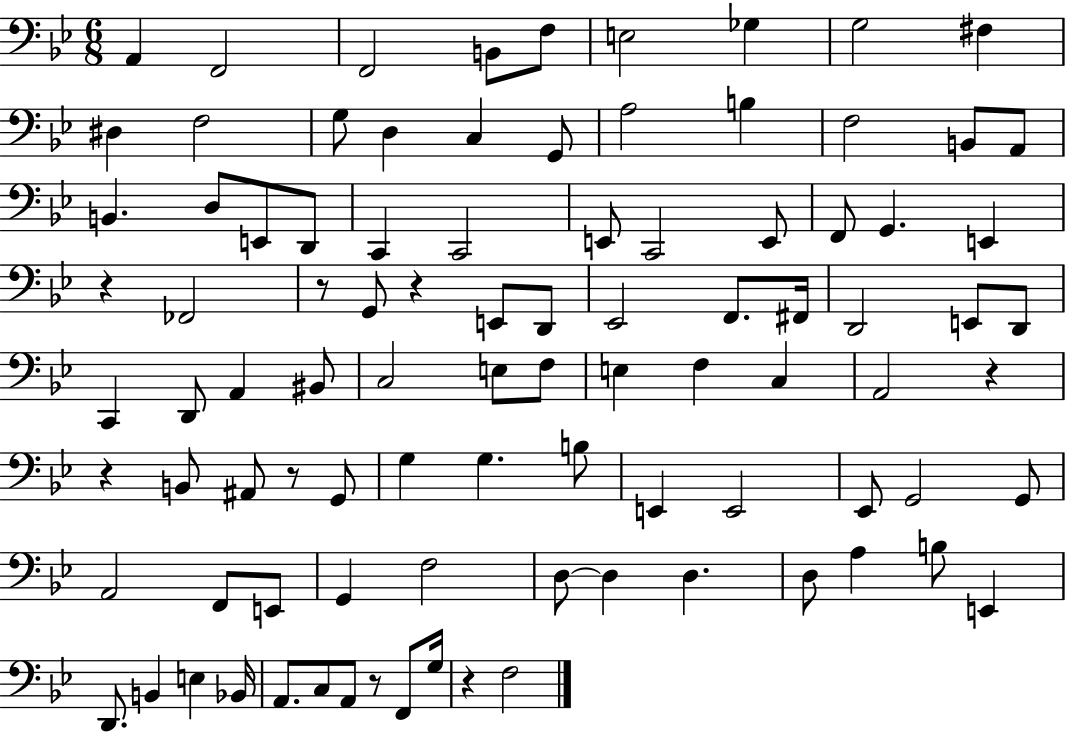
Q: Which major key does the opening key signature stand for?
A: Bb major